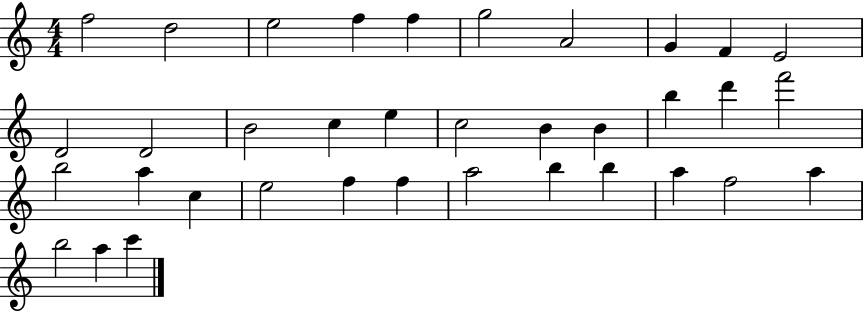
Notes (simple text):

F5/h D5/h E5/h F5/q F5/q G5/h A4/h G4/q F4/q E4/h D4/h D4/h B4/h C5/q E5/q C5/h B4/q B4/q B5/q D6/q F6/h B5/h A5/q C5/q E5/h F5/q F5/q A5/h B5/q B5/q A5/q F5/h A5/q B5/h A5/q C6/q